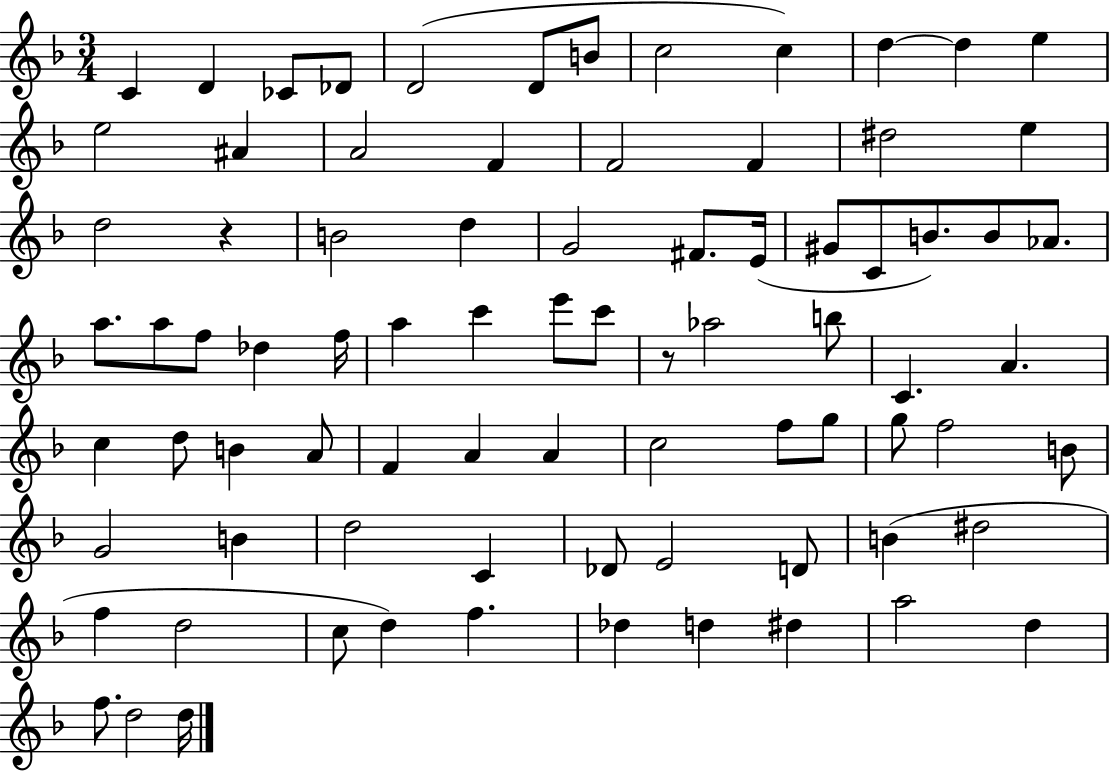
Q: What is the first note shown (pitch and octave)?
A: C4